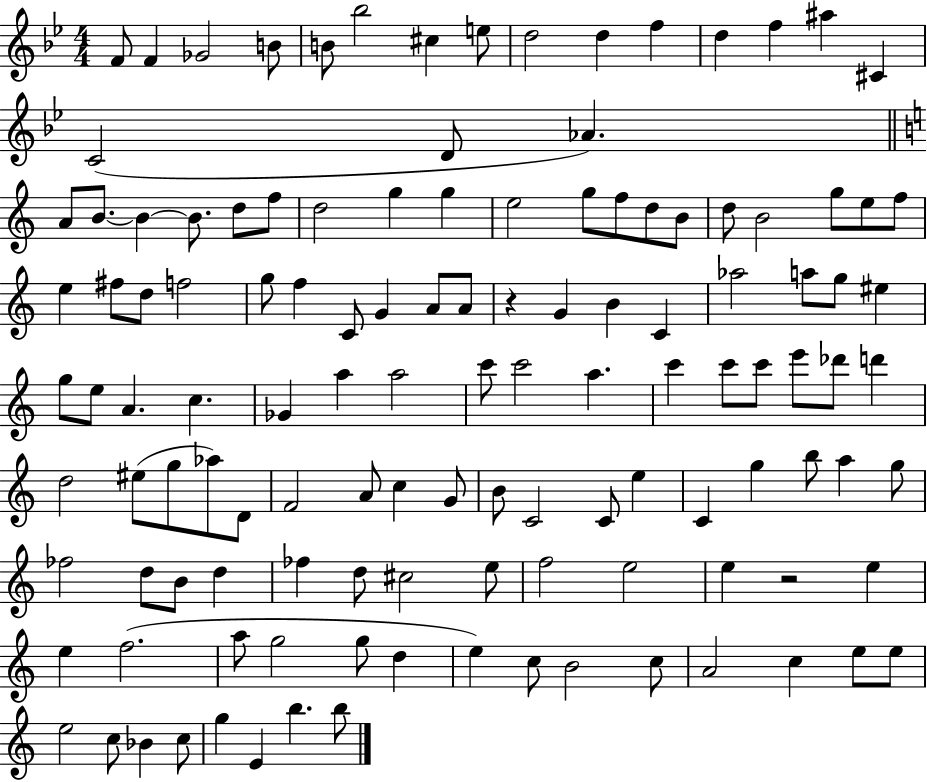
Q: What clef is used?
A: treble